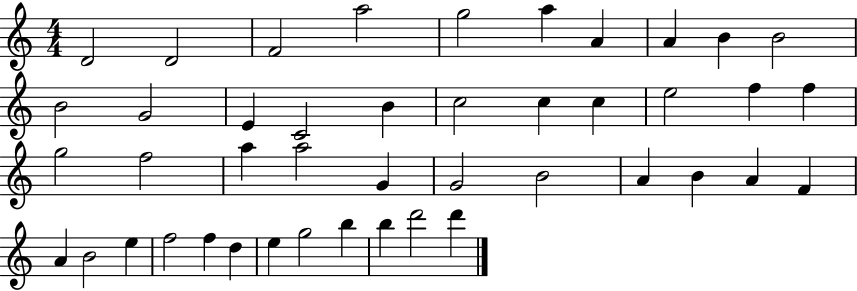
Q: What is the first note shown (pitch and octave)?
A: D4